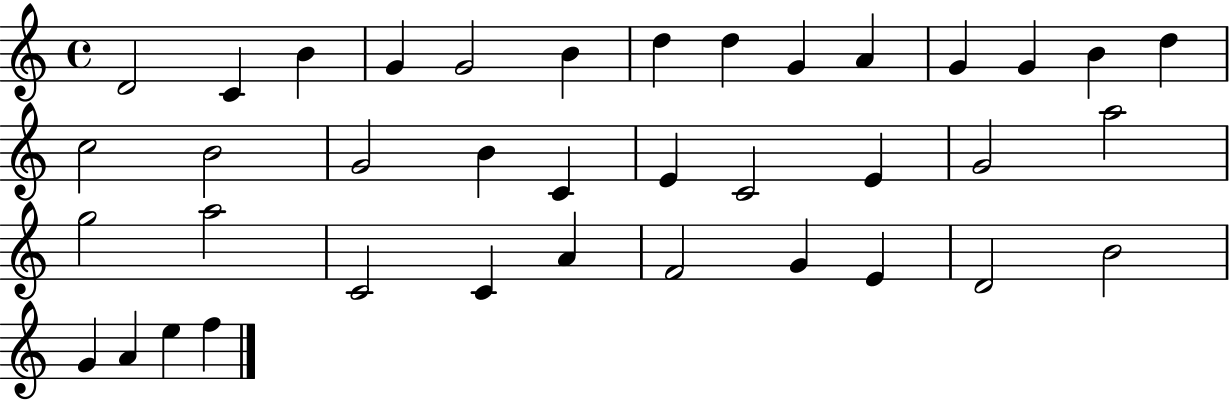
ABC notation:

X:1
T:
M:C
L:1/8
K:C
D4 C2 B2 | G2 G4 B2 | d2 d2 G2 A2 | G2 G2 B2 d2 |
c4 B4 | G4 B2 C2 | E2 C4 E2 | G4 a4 |
g4 a4 | C4 C2 A2 | F4 G2 E2 | D4 B4 |
G2 A2 e2 f2 |]